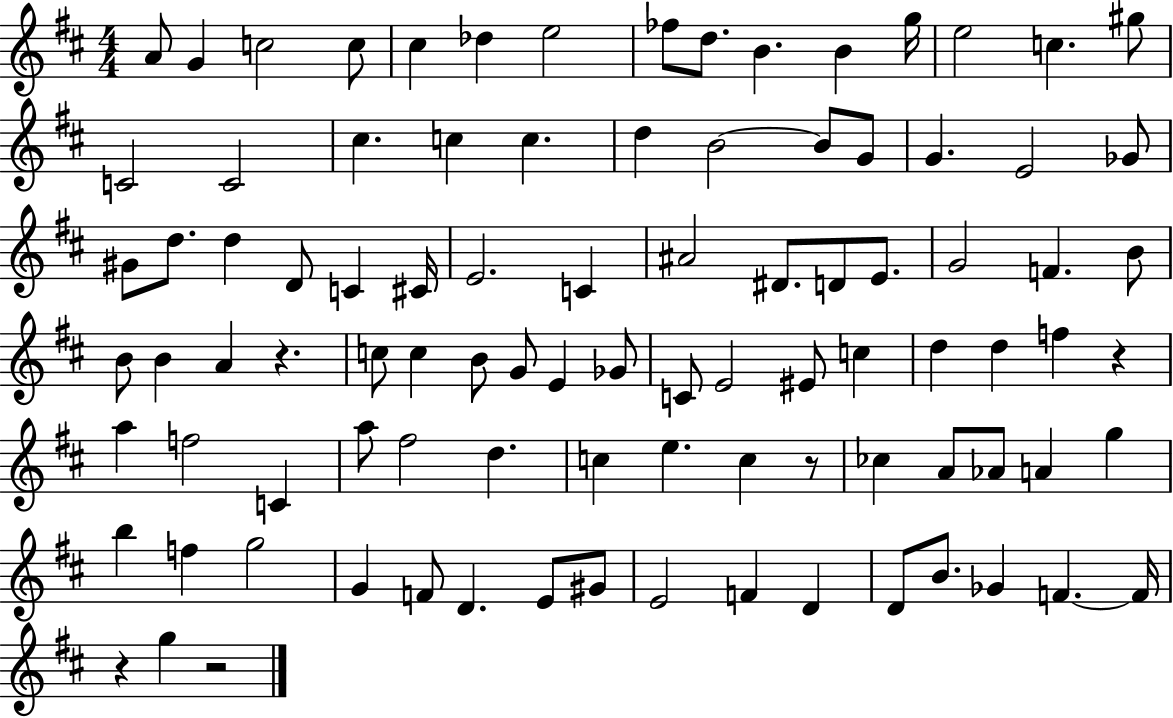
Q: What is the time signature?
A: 4/4